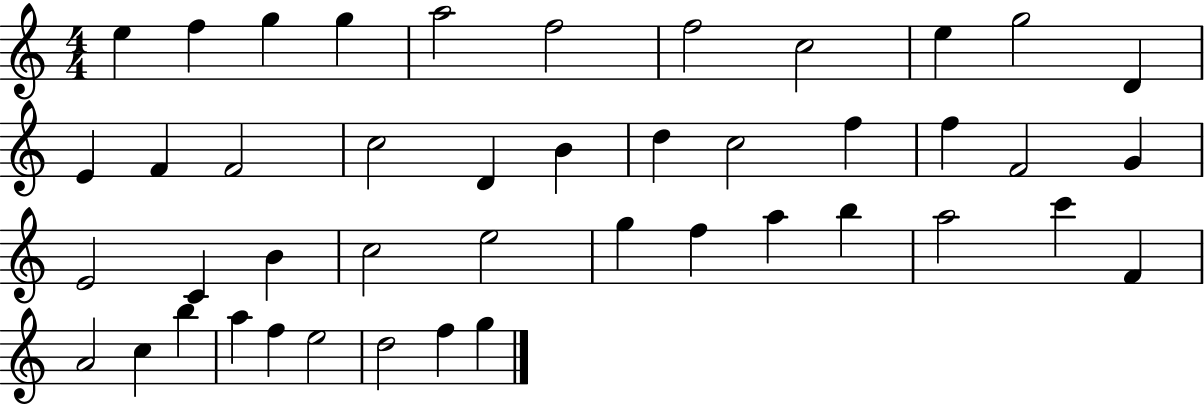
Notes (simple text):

E5/q F5/q G5/q G5/q A5/h F5/h F5/h C5/h E5/q G5/h D4/q E4/q F4/q F4/h C5/h D4/q B4/q D5/q C5/h F5/q F5/q F4/h G4/q E4/h C4/q B4/q C5/h E5/h G5/q F5/q A5/q B5/q A5/h C6/q F4/q A4/h C5/q B5/q A5/q F5/q E5/h D5/h F5/q G5/q